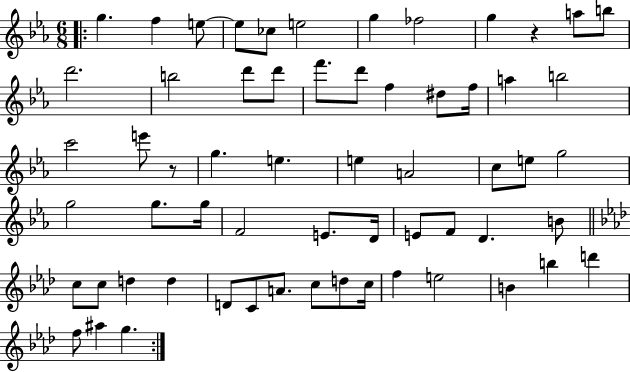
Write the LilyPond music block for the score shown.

{
  \clef treble
  \numericTimeSignature
  \time 6/8
  \key ees \major
  \repeat volta 2 { \bar ".|:" g''4. f''4 e''8~ | e''8 ces''8 e''2 | g''4 fes''2 | g''4 r4 a''8 b''8 | \break d'''2. | b''2 d'''8 d'''8 | f'''8. d'''8 f''4 dis''8 f''16 | a''4 b''2 | \break c'''2 e'''8 r8 | g''4. e''4. | e''4 a'2 | c''8 e''8 g''2 | \break g''2 g''8. g''16 | f'2 e'8. d'16 | e'8 f'8 d'4. b'8 | \bar "||" \break \key f \minor c''8 c''8 d''4 d''4 | d'8 c'8 a'8. c''8 d''8 c''16 | f''4 e''2 | b'4 b''4 d'''4 | \break f''8 ais''4 g''4. | }
}